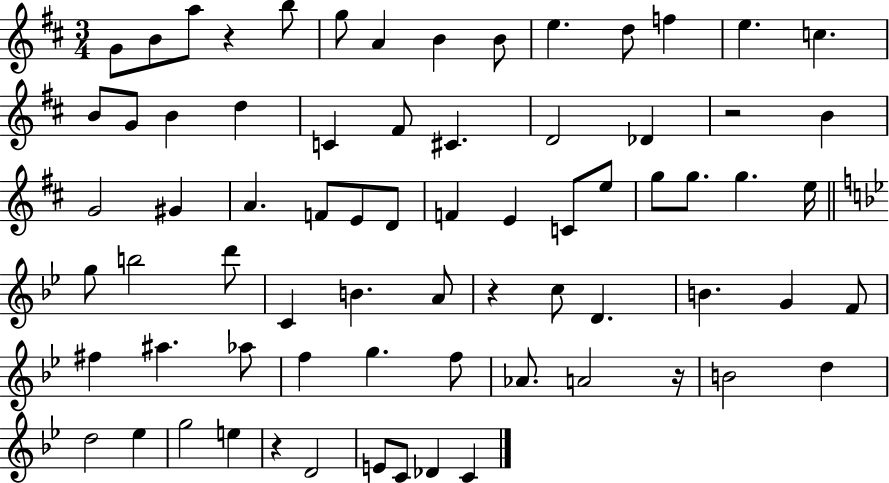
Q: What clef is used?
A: treble